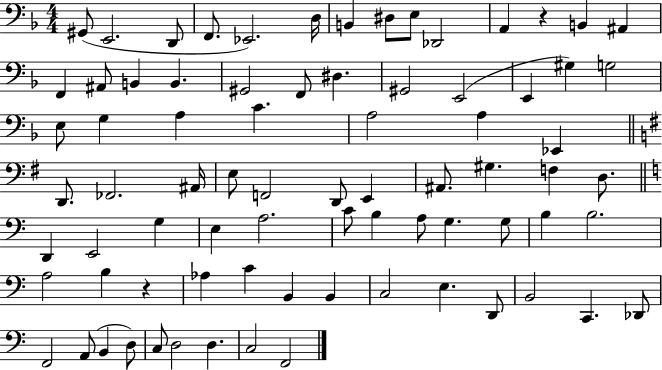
X:1
T:
M:4/4
L:1/8
K:F clef=bass
(^G,, E,,6 D,, | F,,3/2 _E,,6) D,/2 | =B,,2 ^D, E, _D,,4 | A,,2 z2 =B,,2 ^A,,2 |
F,,2 ^A,, =B,,2 =B,,3 | ^G,,4 F,, ^D,3 | ^G,,4 (E,,4 | E,,2 ^G,2) =G,4 |
E, G,2 A,2 C3 | A,4 A,2 _E,,2 ||
K:Em clef=bass
D,,3/2 _F,,6 ^A,,/2 | E, =F,,4 D,, E,,2 | ^A,,3/2 ^G,3 =F,2 D,3/2 ||
K:Am clef=bass
D,,2 E,,4 G,2 | E,2 A,6 | C B,2 A, G,3 G, | B,2 B,6 |
A,4 B,2 z2 | _A,2 C2 B,,2 B,,2 | C,4 E,3 D,, | B,,4 C,,3 _D,, |
F,,4 (A,, B,,2 D,) | C, D,4 D,3 | C,4 F,,4 |]